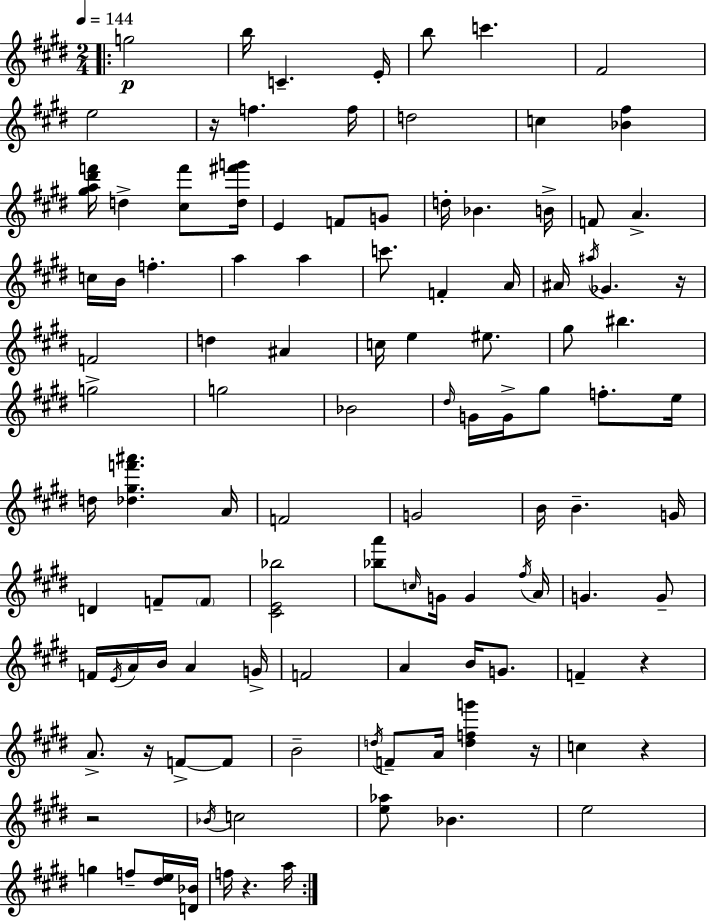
G5/h B5/s C4/q. E4/s B5/e C6/q. F#4/h E5/h R/s F5/q. F5/s D5/h C5/q [Bb4,F#5]/q [G#5,A5,D#6,F6]/s D5/q [C#5,F6]/e [D5,F#6,G6]/s E4/q F4/e G4/e D5/s Bb4/q. B4/s F4/e A4/q. C5/s B4/s F5/q. A5/q A5/q C6/e. F4/q A4/s A#4/s {A#5/s} Gb4/q. R/s F4/h D5/q A#4/q C5/s E5/q E#5/e. G#5/e B#5/q. G5/h G5/h Bb4/h {D#5/s} G4/s G4/s G#5/e F5/e. E5/s D5/s [Db5,G#5,F6,A#6]/q. A4/s F4/h G4/h B4/s B4/q. G4/s D4/q F4/e F4/e [C#4,E4,Bb5]/h [Bb5,A6]/e {C5/s} G4/s G4/q {F#5/s} A4/s G4/q. G4/e F4/s {E4/s} A4/s B4/s A4/q G4/s F4/h A4/q B4/s G4/e. F4/q R/q A4/e. R/s F4/e F4/e B4/h {D5/s} F4/e A4/s [D5,F5,G6]/q R/s C5/q R/q R/h {Bb4/s} C5/h [E5,Ab5]/e Bb4/q. E5/h G5/q F5/e [D#5,E5]/s [D4,Bb4]/s F5/s R/q. A5/s